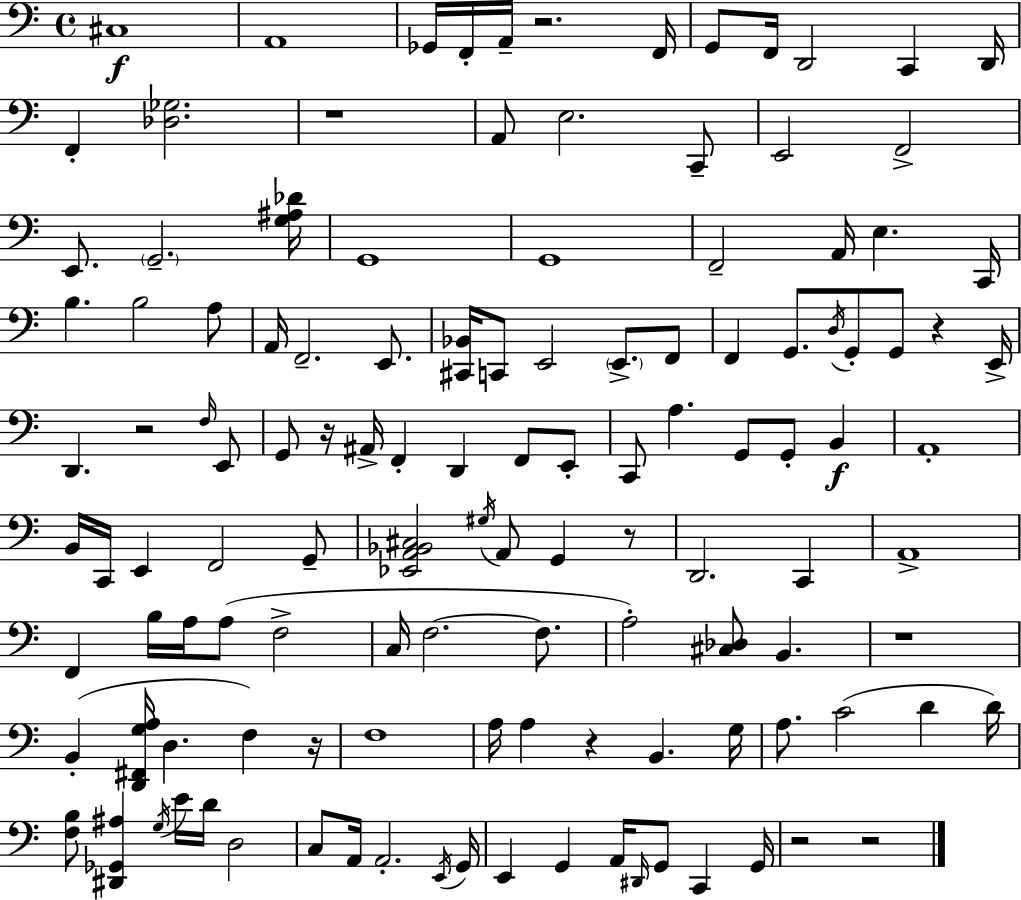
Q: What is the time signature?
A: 4/4